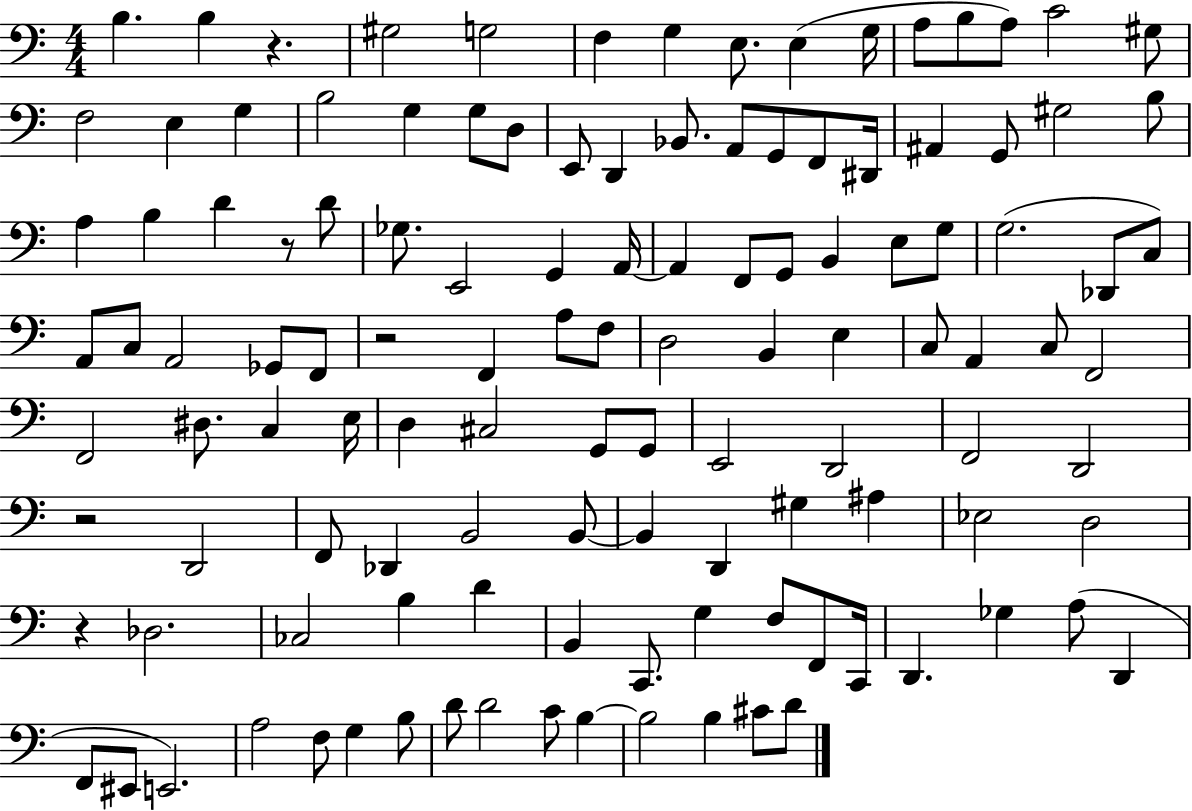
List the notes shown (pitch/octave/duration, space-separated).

B3/q. B3/q R/q. G#3/h G3/h F3/q G3/q E3/e. E3/q G3/s A3/e B3/e A3/e C4/h G#3/e F3/h E3/q G3/q B3/h G3/q G3/e D3/e E2/e D2/q Bb2/e. A2/e G2/e F2/e D#2/s A#2/q G2/e G#3/h B3/e A3/q B3/q D4/q R/e D4/e Gb3/e. E2/h G2/q A2/s A2/q F2/e G2/e B2/q E3/e G3/e G3/h. Db2/e C3/e A2/e C3/e A2/h Gb2/e F2/e R/h F2/q A3/e F3/e D3/h B2/q E3/q C3/e A2/q C3/e F2/h F2/h D#3/e. C3/q E3/s D3/q C#3/h G2/e G2/e E2/h D2/h F2/h D2/h R/h D2/h F2/e Db2/q B2/h B2/e B2/q D2/q G#3/q A#3/q Eb3/h D3/h R/q Db3/h. Cb3/h B3/q D4/q B2/q C2/e. G3/q F3/e F2/e C2/s D2/q. Gb3/q A3/e D2/q F2/e E#2/e E2/h. A3/h F3/e G3/q B3/e D4/e D4/h C4/e B3/q B3/h B3/q C#4/e D4/e